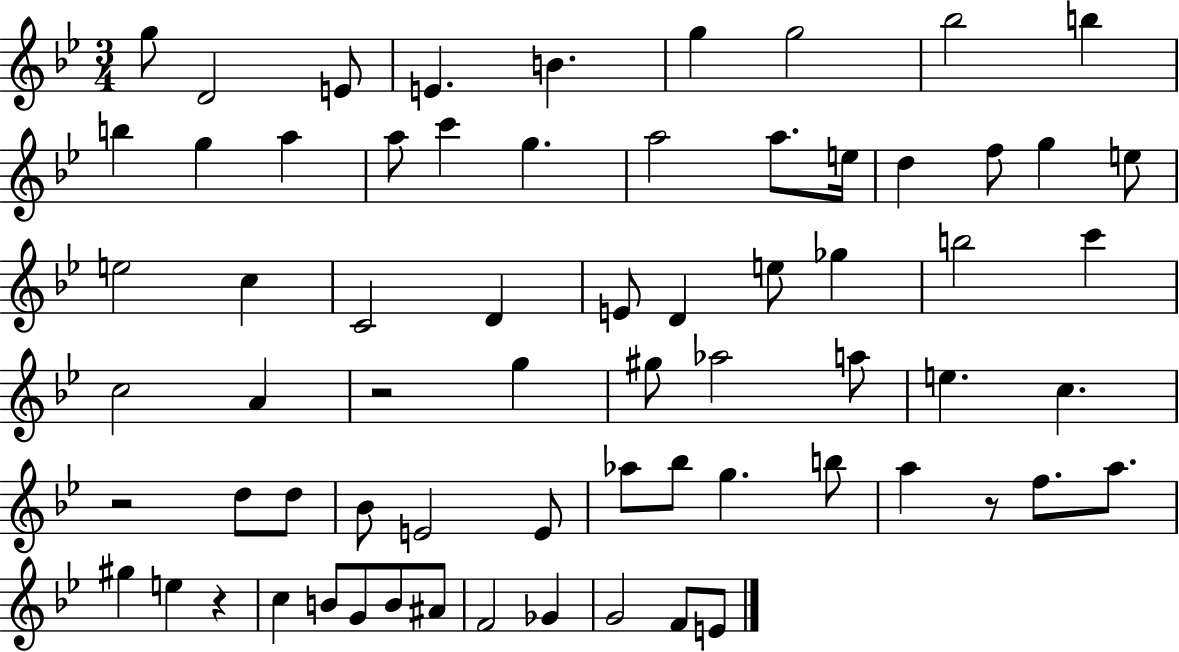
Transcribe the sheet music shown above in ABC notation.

X:1
T:
M:3/4
L:1/8
K:Bb
g D4 =E | =E3 =B3 | g2 g4 | b4 =b2 |
=b2 g2 a2 | a c'2 g3 | a4 a3/2 =e/2 | d2 f g2 =e |
=e4 c2 | C4 D2 | =E D2 =e _g2 | =b4 c'2 |
c4 A2 | z4 g2 | ^g _a4 =a | =e3 c3 |
z4 d d | B =E4 =E | _a b g3 =b | a2 z f3/2 a3/2 |
^g2 =e2 z2 | c2 =B G =B ^A | F4 _G2 | G4 F =E |]